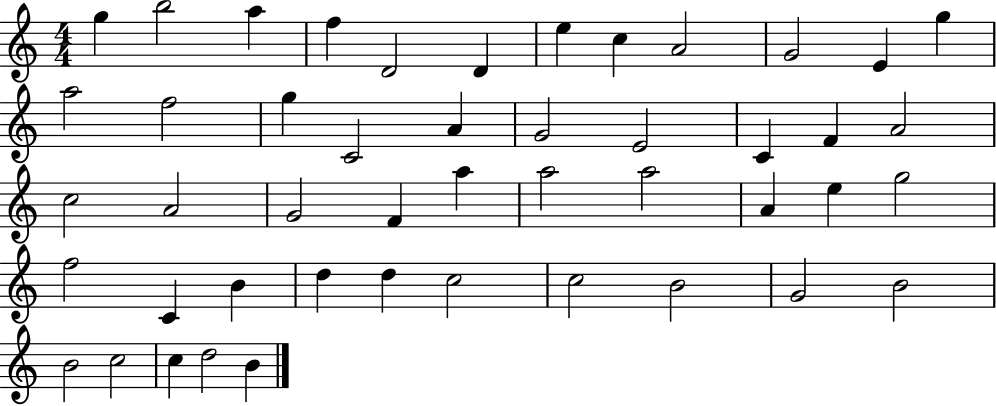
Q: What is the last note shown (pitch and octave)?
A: B4